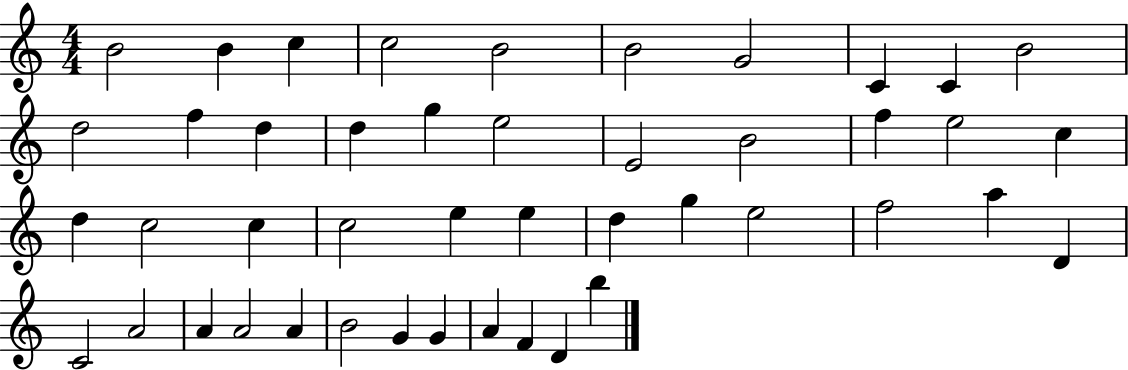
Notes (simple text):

B4/h B4/q C5/q C5/h B4/h B4/h G4/h C4/q C4/q B4/h D5/h F5/q D5/q D5/q G5/q E5/h E4/h B4/h F5/q E5/h C5/q D5/q C5/h C5/q C5/h E5/q E5/q D5/q G5/q E5/h F5/h A5/q D4/q C4/h A4/h A4/q A4/h A4/q B4/h G4/q G4/q A4/q F4/q D4/q B5/q